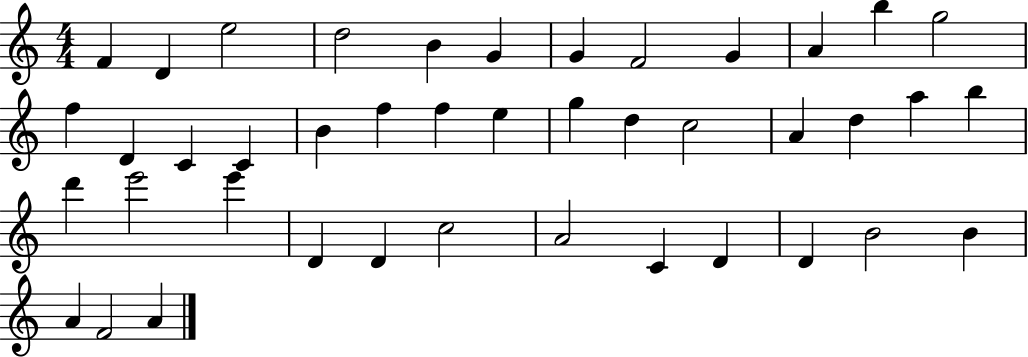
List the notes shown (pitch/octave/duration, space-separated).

F4/q D4/q E5/h D5/h B4/q G4/q G4/q F4/h G4/q A4/q B5/q G5/h F5/q D4/q C4/q C4/q B4/q F5/q F5/q E5/q G5/q D5/q C5/h A4/q D5/q A5/q B5/q D6/q E6/h E6/q D4/q D4/q C5/h A4/h C4/q D4/q D4/q B4/h B4/q A4/q F4/h A4/q